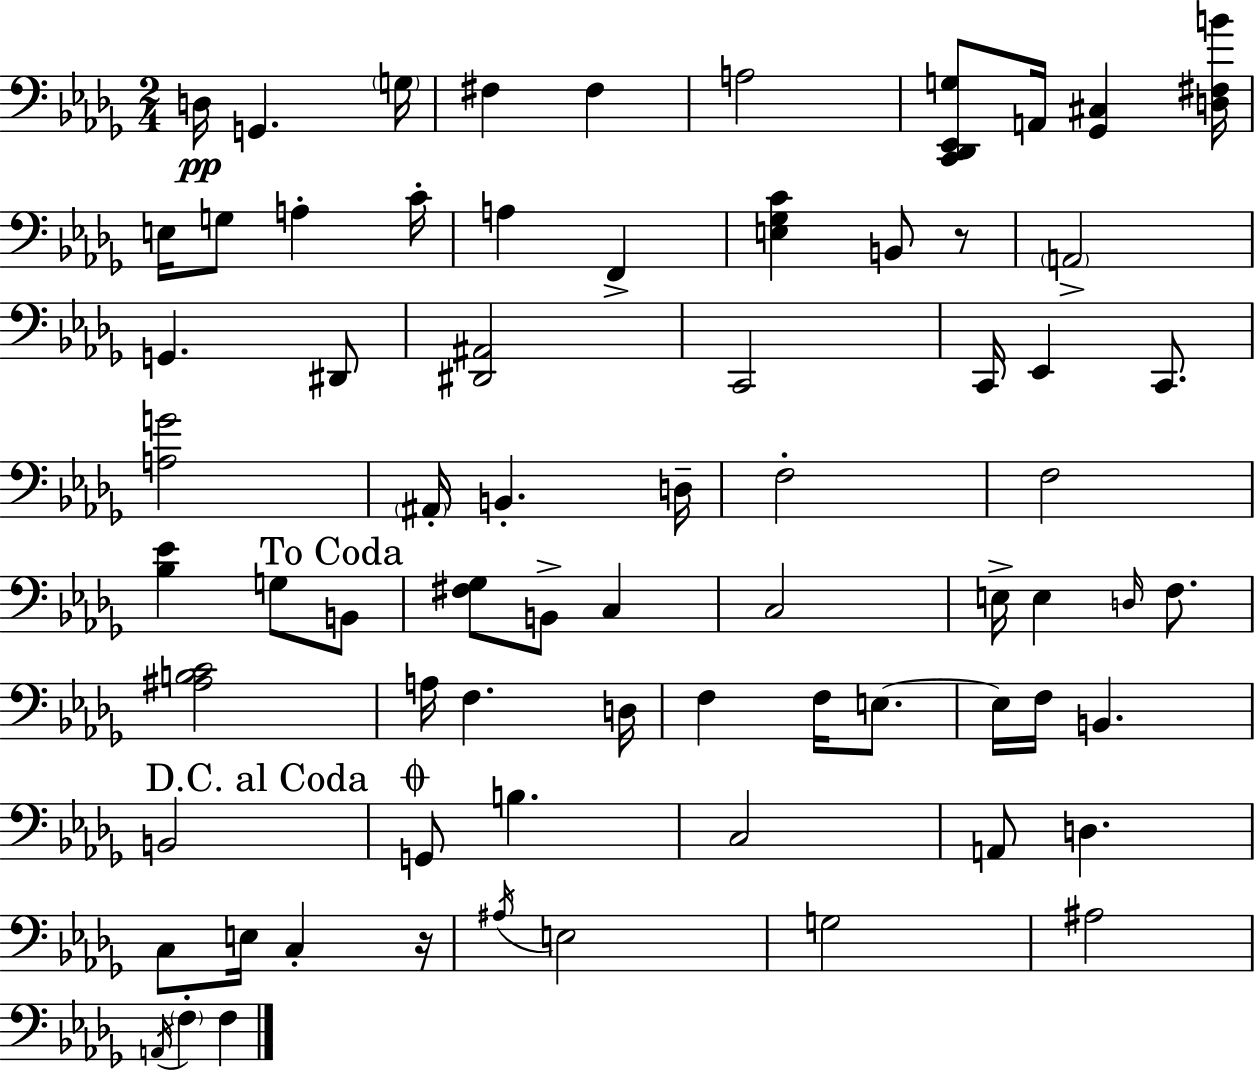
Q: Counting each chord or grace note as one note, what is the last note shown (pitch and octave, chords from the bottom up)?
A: F3